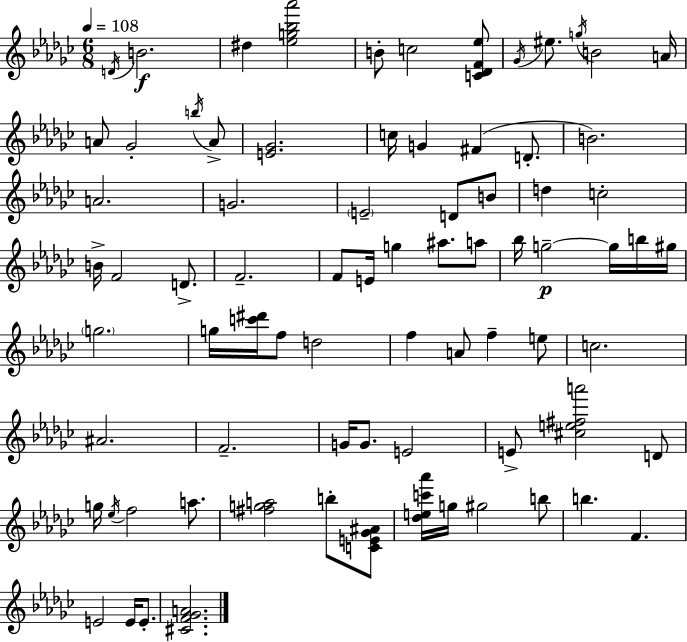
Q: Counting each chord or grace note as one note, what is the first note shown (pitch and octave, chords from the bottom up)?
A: D4